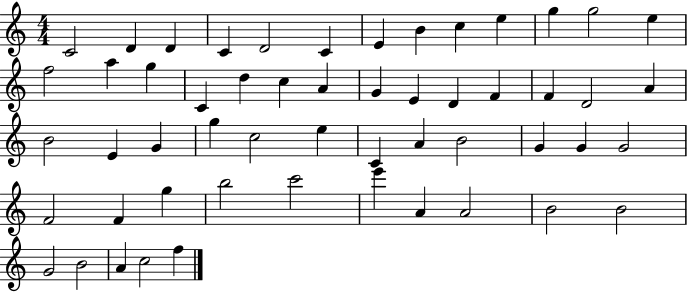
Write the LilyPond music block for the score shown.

{
  \clef treble
  \numericTimeSignature
  \time 4/4
  \key c \major
  c'2 d'4 d'4 | c'4 d'2 c'4 | e'4 b'4 c''4 e''4 | g''4 g''2 e''4 | \break f''2 a''4 g''4 | c'4 d''4 c''4 a'4 | g'4 e'4 d'4 f'4 | f'4 d'2 a'4 | \break b'2 e'4 g'4 | g''4 c''2 e''4 | c'4 a'4 b'2 | g'4 g'4 g'2 | \break f'2 f'4 g''4 | b''2 c'''2 | e'''4 a'4 a'2 | b'2 b'2 | \break g'2 b'2 | a'4 c''2 f''4 | \bar "|."
}